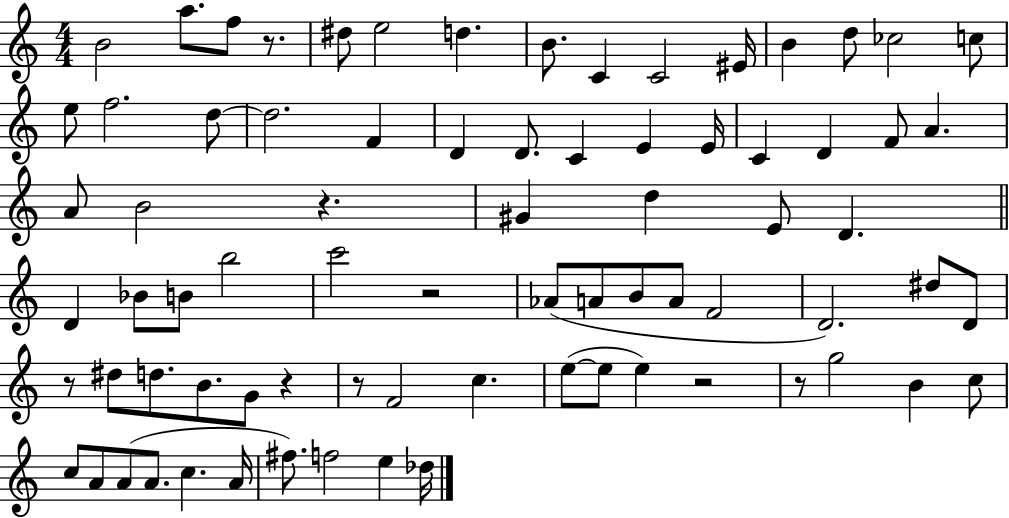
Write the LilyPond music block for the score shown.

{
  \clef treble
  \numericTimeSignature
  \time 4/4
  \key c \major
  b'2 a''8. f''8 r8. | dis''8 e''2 d''4. | b'8. c'4 c'2 eis'16 | b'4 d''8 ces''2 c''8 | \break e''8 f''2. d''8~ | d''2. f'4 | d'4 d'8. c'4 e'4 e'16 | c'4 d'4 f'8 a'4. | \break a'8 b'2 r4. | gis'4 d''4 e'8 d'4. | \bar "||" \break \key c \major d'4 bes'8 b'8 b''2 | c'''2 r2 | aes'8( a'8 b'8 a'8 f'2 | d'2.) dis''8 d'8 | \break r8 dis''8 d''8. b'8. g'8 r4 | r8 f'2 c''4. | e''8~( e''8 e''4) r2 | r8 g''2 b'4 c''8 | \break c''8 a'8 a'8( a'8. c''4. a'16 | fis''8.) f''2 e''4 des''16 | \bar "|."
}